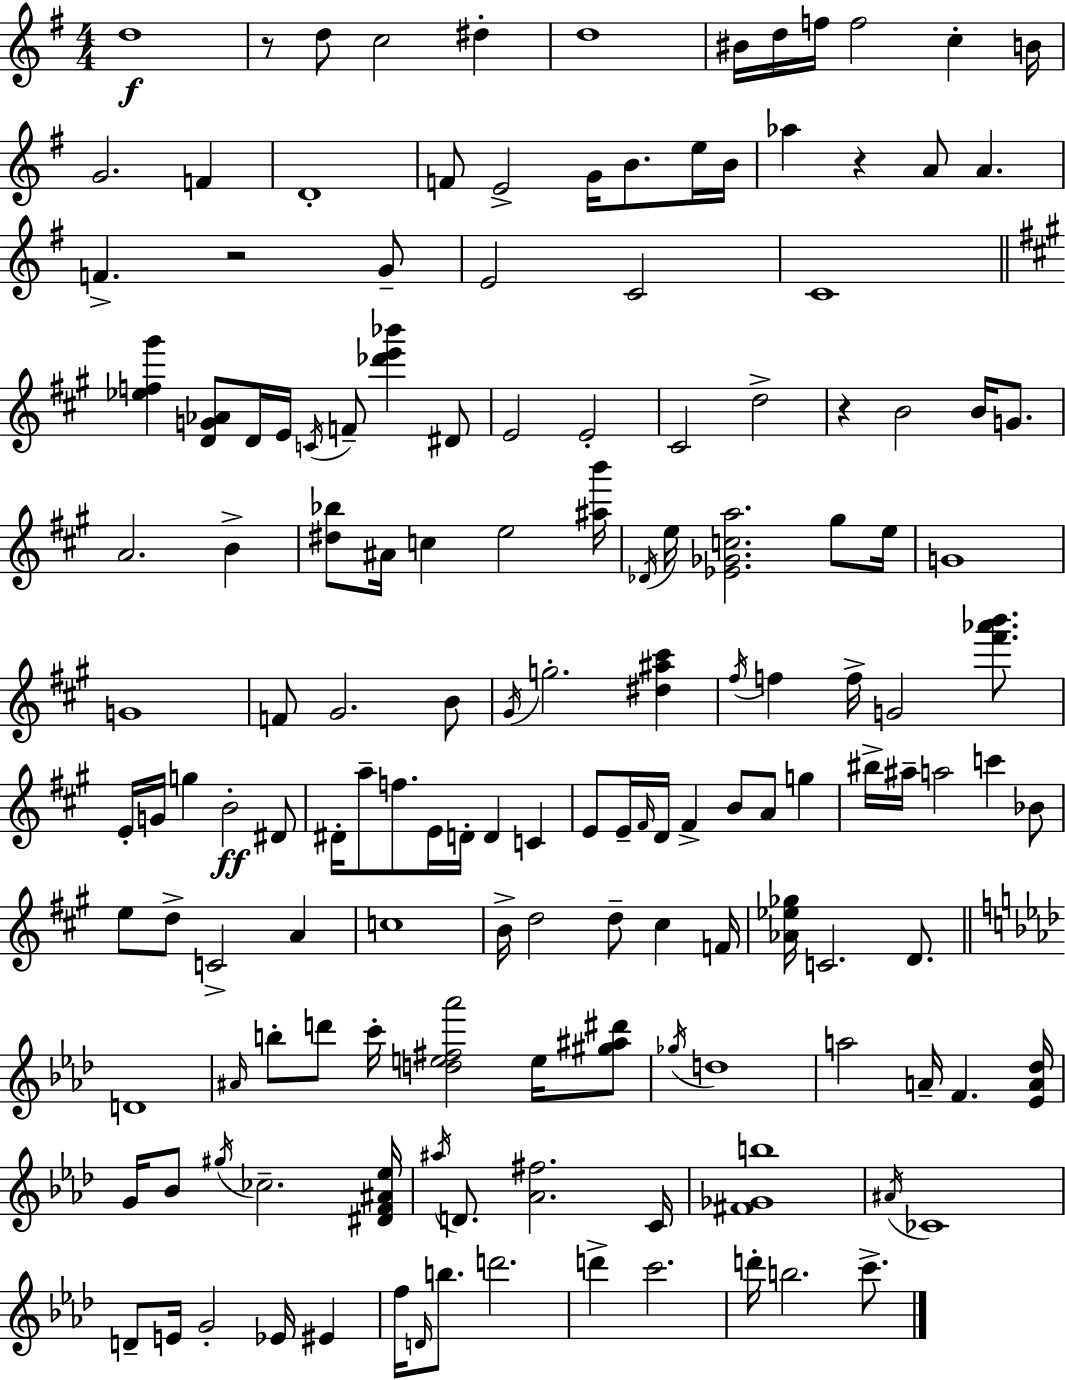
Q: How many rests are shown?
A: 4